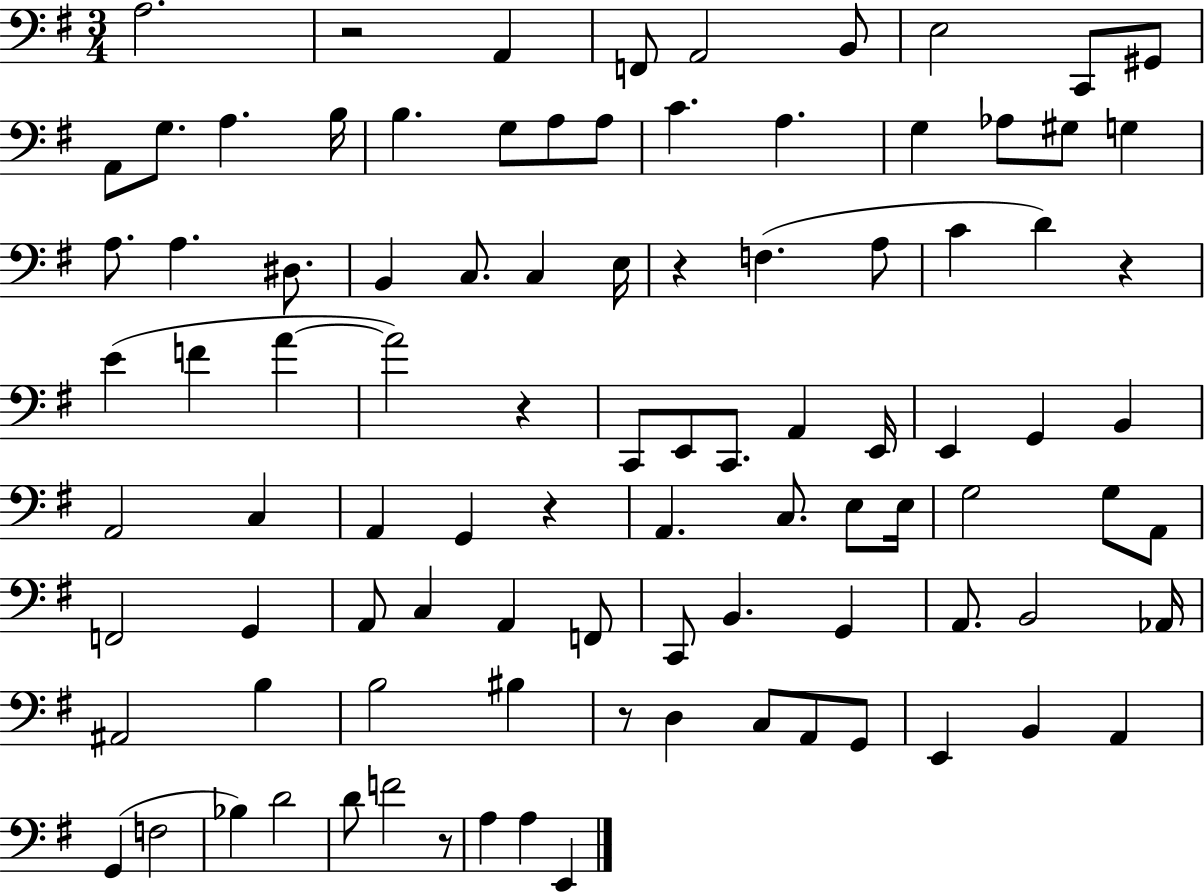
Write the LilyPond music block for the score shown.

{
  \clef bass
  \numericTimeSignature
  \time 3/4
  \key g \major
  a2. | r2 a,4 | f,8 a,2 b,8 | e2 c,8 gis,8 | \break a,8 g8. a4. b16 | b4. g8 a8 a8 | c'4. a4. | g4 aes8 gis8 g4 | \break a8. a4. dis8. | b,4 c8. c4 e16 | r4 f4.( a8 | c'4 d'4) r4 | \break e'4( f'4 a'4~ | a'2) r4 | c,8 e,8 c,8. a,4 e,16 | e,4 g,4 b,4 | \break a,2 c4 | a,4 g,4 r4 | a,4. c8. e8 e16 | g2 g8 a,8 | \break f,2 g,4 | a,8 c4 a,4 f,8 | c,8 b,4. g,4 | a,8. b,2 aes,16 | \break ais,2 b4 | b2 bis4 | r8 d4 c8 a,8 g,8 | e,4 b,4 a,4 | \break g,4( f2 | bes4) d'2 | d'8 f'2 r8 | a4 a4 e,4 | \break \bar "|."
}